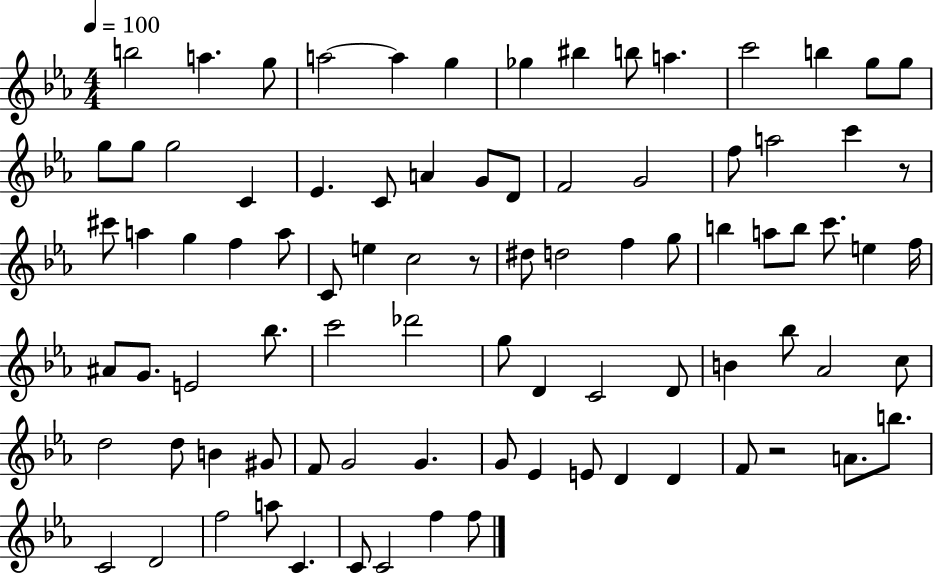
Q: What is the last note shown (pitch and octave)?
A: F5